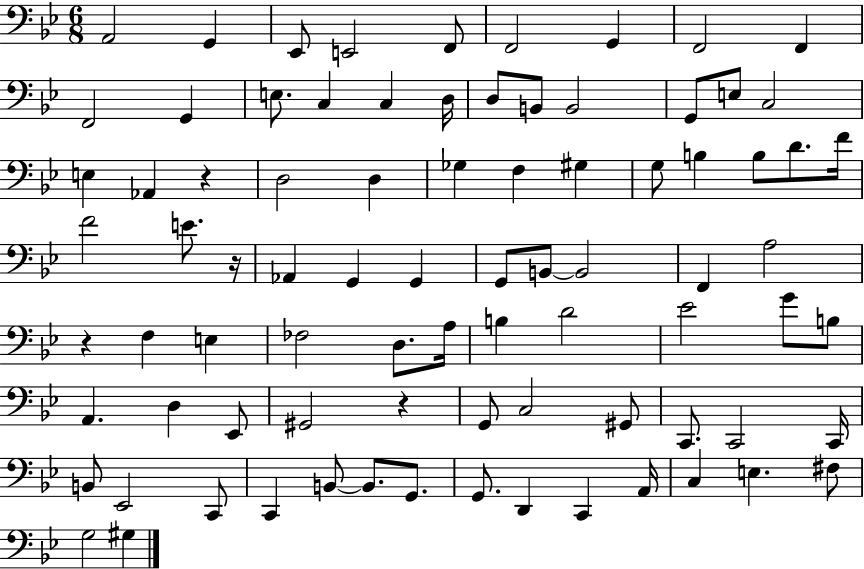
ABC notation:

X:1
T:
M:6/8
L:1/8
K:Bb clef=bass
A,,4 G,,2 | E,, =E,,4 F,, | F,,4 G,,2 | F,,4 F,,2 |
F,,4 G,,2 | =E,3/2 C,2 C,2 D,/2 | D, =B,, =B,,4 | G,, =E, C,4 |
=E,2 _A,,2 z2 | D,4 D,2 | _G,2 F,2 ^G,2 | G, =B,2 =B, D3/2 F/2 |
F4 =E3/2 z/2 | _A,,2 G,,2 G,,2 | G,, =B,,- =B,,4 | F,,2 A,4 |
z2 F,2 =E,2 | _F,4 D,3/2 A,/2 | =B,2 D4 | E4 G =B, |
A,,3 D,2 E,, | ^G,,4 z2 | G,, C,4 ^G,, | C,,3/2 C,,4 C,,/2 |
=B,, E,,4 C,, | C,,2 =B,,- =B,,3/2 G,,3/2 | G,,3/2 D,,2 C,,2 A,,/2 | C,2 =E,3 ^F, |
G,4 ^G,2 |]